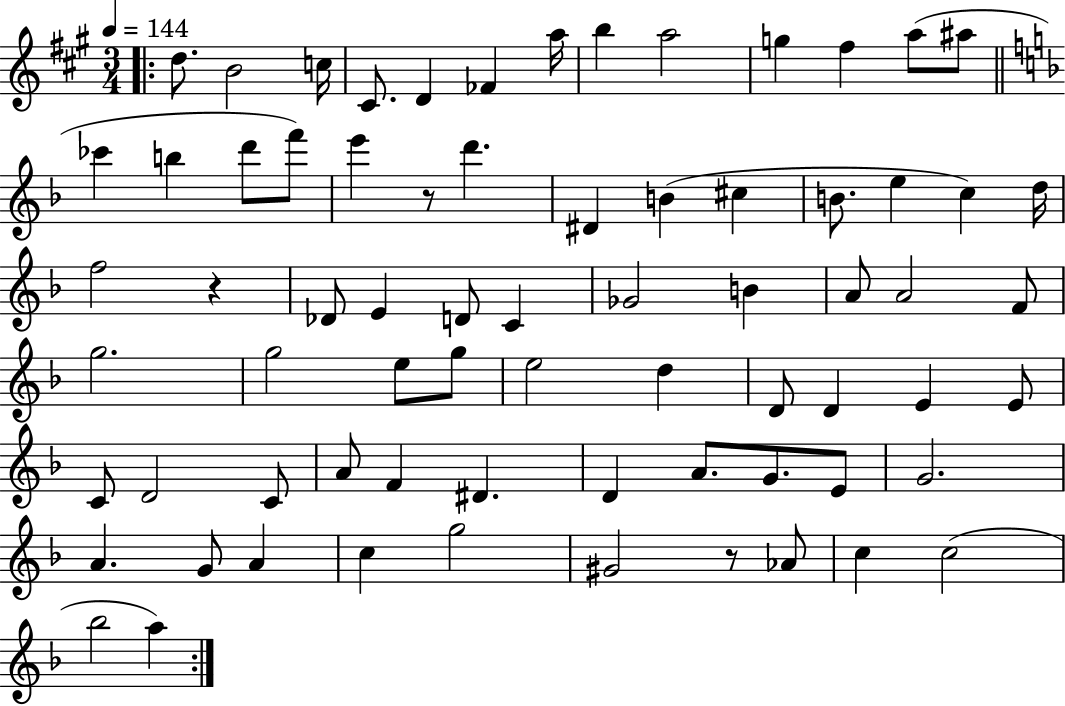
D5/e. B4/h C5/s C#4/e. D4/q Fb4/q A5/s B5/q A5/h G5/q F#5/q A5/e A#5/e Cb6/q B5/q D6/e F6/e E6/q R/e D6/q. D#4/q B4/q C#5/q B4/e. E5/q C5/q D5/s F5/h R/q Db4/e E4/q D4/e C4/q Gb4/h B4/q A4/e A4/h F4/e G5/h. G5/h E5/e G5/e E5/h D5/q D4/e D4/q E4/q E4/e C4/e D4/h C4/e A4/e F4/q D#4/q. D4/q A4/e. G4/e. E4/e G4/h. A4/q. G4/e A4/q C5/q G5/h G#4/h R/e Ab4/e C5/q C5/h Bb5/h A5/q